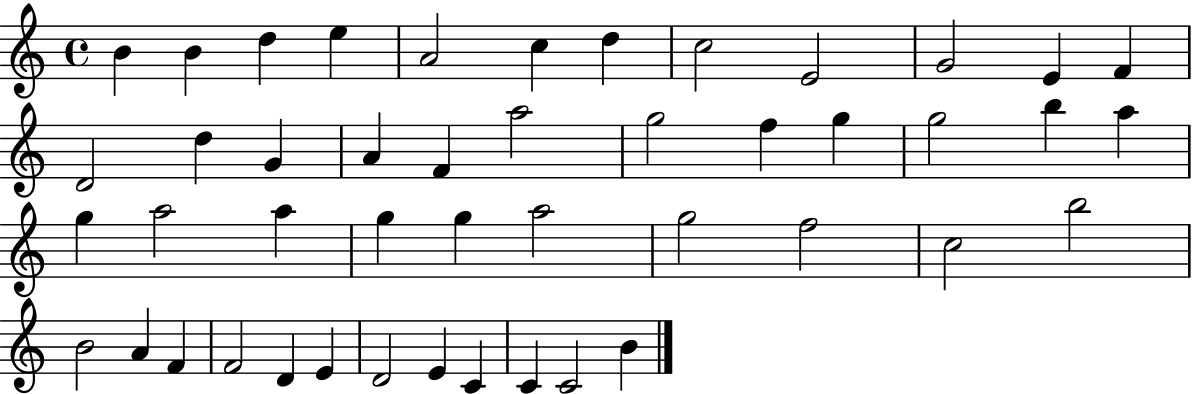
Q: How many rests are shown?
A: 0